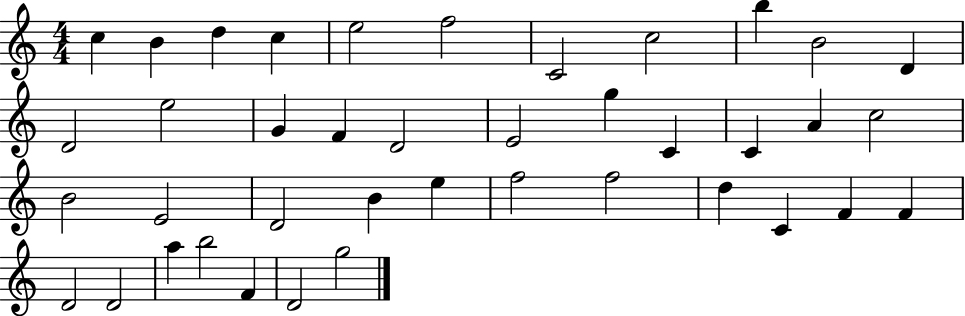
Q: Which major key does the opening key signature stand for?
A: C major